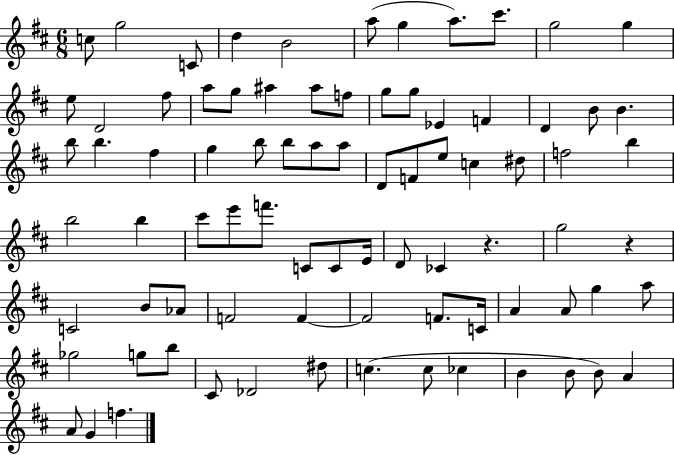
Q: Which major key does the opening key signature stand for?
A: D major